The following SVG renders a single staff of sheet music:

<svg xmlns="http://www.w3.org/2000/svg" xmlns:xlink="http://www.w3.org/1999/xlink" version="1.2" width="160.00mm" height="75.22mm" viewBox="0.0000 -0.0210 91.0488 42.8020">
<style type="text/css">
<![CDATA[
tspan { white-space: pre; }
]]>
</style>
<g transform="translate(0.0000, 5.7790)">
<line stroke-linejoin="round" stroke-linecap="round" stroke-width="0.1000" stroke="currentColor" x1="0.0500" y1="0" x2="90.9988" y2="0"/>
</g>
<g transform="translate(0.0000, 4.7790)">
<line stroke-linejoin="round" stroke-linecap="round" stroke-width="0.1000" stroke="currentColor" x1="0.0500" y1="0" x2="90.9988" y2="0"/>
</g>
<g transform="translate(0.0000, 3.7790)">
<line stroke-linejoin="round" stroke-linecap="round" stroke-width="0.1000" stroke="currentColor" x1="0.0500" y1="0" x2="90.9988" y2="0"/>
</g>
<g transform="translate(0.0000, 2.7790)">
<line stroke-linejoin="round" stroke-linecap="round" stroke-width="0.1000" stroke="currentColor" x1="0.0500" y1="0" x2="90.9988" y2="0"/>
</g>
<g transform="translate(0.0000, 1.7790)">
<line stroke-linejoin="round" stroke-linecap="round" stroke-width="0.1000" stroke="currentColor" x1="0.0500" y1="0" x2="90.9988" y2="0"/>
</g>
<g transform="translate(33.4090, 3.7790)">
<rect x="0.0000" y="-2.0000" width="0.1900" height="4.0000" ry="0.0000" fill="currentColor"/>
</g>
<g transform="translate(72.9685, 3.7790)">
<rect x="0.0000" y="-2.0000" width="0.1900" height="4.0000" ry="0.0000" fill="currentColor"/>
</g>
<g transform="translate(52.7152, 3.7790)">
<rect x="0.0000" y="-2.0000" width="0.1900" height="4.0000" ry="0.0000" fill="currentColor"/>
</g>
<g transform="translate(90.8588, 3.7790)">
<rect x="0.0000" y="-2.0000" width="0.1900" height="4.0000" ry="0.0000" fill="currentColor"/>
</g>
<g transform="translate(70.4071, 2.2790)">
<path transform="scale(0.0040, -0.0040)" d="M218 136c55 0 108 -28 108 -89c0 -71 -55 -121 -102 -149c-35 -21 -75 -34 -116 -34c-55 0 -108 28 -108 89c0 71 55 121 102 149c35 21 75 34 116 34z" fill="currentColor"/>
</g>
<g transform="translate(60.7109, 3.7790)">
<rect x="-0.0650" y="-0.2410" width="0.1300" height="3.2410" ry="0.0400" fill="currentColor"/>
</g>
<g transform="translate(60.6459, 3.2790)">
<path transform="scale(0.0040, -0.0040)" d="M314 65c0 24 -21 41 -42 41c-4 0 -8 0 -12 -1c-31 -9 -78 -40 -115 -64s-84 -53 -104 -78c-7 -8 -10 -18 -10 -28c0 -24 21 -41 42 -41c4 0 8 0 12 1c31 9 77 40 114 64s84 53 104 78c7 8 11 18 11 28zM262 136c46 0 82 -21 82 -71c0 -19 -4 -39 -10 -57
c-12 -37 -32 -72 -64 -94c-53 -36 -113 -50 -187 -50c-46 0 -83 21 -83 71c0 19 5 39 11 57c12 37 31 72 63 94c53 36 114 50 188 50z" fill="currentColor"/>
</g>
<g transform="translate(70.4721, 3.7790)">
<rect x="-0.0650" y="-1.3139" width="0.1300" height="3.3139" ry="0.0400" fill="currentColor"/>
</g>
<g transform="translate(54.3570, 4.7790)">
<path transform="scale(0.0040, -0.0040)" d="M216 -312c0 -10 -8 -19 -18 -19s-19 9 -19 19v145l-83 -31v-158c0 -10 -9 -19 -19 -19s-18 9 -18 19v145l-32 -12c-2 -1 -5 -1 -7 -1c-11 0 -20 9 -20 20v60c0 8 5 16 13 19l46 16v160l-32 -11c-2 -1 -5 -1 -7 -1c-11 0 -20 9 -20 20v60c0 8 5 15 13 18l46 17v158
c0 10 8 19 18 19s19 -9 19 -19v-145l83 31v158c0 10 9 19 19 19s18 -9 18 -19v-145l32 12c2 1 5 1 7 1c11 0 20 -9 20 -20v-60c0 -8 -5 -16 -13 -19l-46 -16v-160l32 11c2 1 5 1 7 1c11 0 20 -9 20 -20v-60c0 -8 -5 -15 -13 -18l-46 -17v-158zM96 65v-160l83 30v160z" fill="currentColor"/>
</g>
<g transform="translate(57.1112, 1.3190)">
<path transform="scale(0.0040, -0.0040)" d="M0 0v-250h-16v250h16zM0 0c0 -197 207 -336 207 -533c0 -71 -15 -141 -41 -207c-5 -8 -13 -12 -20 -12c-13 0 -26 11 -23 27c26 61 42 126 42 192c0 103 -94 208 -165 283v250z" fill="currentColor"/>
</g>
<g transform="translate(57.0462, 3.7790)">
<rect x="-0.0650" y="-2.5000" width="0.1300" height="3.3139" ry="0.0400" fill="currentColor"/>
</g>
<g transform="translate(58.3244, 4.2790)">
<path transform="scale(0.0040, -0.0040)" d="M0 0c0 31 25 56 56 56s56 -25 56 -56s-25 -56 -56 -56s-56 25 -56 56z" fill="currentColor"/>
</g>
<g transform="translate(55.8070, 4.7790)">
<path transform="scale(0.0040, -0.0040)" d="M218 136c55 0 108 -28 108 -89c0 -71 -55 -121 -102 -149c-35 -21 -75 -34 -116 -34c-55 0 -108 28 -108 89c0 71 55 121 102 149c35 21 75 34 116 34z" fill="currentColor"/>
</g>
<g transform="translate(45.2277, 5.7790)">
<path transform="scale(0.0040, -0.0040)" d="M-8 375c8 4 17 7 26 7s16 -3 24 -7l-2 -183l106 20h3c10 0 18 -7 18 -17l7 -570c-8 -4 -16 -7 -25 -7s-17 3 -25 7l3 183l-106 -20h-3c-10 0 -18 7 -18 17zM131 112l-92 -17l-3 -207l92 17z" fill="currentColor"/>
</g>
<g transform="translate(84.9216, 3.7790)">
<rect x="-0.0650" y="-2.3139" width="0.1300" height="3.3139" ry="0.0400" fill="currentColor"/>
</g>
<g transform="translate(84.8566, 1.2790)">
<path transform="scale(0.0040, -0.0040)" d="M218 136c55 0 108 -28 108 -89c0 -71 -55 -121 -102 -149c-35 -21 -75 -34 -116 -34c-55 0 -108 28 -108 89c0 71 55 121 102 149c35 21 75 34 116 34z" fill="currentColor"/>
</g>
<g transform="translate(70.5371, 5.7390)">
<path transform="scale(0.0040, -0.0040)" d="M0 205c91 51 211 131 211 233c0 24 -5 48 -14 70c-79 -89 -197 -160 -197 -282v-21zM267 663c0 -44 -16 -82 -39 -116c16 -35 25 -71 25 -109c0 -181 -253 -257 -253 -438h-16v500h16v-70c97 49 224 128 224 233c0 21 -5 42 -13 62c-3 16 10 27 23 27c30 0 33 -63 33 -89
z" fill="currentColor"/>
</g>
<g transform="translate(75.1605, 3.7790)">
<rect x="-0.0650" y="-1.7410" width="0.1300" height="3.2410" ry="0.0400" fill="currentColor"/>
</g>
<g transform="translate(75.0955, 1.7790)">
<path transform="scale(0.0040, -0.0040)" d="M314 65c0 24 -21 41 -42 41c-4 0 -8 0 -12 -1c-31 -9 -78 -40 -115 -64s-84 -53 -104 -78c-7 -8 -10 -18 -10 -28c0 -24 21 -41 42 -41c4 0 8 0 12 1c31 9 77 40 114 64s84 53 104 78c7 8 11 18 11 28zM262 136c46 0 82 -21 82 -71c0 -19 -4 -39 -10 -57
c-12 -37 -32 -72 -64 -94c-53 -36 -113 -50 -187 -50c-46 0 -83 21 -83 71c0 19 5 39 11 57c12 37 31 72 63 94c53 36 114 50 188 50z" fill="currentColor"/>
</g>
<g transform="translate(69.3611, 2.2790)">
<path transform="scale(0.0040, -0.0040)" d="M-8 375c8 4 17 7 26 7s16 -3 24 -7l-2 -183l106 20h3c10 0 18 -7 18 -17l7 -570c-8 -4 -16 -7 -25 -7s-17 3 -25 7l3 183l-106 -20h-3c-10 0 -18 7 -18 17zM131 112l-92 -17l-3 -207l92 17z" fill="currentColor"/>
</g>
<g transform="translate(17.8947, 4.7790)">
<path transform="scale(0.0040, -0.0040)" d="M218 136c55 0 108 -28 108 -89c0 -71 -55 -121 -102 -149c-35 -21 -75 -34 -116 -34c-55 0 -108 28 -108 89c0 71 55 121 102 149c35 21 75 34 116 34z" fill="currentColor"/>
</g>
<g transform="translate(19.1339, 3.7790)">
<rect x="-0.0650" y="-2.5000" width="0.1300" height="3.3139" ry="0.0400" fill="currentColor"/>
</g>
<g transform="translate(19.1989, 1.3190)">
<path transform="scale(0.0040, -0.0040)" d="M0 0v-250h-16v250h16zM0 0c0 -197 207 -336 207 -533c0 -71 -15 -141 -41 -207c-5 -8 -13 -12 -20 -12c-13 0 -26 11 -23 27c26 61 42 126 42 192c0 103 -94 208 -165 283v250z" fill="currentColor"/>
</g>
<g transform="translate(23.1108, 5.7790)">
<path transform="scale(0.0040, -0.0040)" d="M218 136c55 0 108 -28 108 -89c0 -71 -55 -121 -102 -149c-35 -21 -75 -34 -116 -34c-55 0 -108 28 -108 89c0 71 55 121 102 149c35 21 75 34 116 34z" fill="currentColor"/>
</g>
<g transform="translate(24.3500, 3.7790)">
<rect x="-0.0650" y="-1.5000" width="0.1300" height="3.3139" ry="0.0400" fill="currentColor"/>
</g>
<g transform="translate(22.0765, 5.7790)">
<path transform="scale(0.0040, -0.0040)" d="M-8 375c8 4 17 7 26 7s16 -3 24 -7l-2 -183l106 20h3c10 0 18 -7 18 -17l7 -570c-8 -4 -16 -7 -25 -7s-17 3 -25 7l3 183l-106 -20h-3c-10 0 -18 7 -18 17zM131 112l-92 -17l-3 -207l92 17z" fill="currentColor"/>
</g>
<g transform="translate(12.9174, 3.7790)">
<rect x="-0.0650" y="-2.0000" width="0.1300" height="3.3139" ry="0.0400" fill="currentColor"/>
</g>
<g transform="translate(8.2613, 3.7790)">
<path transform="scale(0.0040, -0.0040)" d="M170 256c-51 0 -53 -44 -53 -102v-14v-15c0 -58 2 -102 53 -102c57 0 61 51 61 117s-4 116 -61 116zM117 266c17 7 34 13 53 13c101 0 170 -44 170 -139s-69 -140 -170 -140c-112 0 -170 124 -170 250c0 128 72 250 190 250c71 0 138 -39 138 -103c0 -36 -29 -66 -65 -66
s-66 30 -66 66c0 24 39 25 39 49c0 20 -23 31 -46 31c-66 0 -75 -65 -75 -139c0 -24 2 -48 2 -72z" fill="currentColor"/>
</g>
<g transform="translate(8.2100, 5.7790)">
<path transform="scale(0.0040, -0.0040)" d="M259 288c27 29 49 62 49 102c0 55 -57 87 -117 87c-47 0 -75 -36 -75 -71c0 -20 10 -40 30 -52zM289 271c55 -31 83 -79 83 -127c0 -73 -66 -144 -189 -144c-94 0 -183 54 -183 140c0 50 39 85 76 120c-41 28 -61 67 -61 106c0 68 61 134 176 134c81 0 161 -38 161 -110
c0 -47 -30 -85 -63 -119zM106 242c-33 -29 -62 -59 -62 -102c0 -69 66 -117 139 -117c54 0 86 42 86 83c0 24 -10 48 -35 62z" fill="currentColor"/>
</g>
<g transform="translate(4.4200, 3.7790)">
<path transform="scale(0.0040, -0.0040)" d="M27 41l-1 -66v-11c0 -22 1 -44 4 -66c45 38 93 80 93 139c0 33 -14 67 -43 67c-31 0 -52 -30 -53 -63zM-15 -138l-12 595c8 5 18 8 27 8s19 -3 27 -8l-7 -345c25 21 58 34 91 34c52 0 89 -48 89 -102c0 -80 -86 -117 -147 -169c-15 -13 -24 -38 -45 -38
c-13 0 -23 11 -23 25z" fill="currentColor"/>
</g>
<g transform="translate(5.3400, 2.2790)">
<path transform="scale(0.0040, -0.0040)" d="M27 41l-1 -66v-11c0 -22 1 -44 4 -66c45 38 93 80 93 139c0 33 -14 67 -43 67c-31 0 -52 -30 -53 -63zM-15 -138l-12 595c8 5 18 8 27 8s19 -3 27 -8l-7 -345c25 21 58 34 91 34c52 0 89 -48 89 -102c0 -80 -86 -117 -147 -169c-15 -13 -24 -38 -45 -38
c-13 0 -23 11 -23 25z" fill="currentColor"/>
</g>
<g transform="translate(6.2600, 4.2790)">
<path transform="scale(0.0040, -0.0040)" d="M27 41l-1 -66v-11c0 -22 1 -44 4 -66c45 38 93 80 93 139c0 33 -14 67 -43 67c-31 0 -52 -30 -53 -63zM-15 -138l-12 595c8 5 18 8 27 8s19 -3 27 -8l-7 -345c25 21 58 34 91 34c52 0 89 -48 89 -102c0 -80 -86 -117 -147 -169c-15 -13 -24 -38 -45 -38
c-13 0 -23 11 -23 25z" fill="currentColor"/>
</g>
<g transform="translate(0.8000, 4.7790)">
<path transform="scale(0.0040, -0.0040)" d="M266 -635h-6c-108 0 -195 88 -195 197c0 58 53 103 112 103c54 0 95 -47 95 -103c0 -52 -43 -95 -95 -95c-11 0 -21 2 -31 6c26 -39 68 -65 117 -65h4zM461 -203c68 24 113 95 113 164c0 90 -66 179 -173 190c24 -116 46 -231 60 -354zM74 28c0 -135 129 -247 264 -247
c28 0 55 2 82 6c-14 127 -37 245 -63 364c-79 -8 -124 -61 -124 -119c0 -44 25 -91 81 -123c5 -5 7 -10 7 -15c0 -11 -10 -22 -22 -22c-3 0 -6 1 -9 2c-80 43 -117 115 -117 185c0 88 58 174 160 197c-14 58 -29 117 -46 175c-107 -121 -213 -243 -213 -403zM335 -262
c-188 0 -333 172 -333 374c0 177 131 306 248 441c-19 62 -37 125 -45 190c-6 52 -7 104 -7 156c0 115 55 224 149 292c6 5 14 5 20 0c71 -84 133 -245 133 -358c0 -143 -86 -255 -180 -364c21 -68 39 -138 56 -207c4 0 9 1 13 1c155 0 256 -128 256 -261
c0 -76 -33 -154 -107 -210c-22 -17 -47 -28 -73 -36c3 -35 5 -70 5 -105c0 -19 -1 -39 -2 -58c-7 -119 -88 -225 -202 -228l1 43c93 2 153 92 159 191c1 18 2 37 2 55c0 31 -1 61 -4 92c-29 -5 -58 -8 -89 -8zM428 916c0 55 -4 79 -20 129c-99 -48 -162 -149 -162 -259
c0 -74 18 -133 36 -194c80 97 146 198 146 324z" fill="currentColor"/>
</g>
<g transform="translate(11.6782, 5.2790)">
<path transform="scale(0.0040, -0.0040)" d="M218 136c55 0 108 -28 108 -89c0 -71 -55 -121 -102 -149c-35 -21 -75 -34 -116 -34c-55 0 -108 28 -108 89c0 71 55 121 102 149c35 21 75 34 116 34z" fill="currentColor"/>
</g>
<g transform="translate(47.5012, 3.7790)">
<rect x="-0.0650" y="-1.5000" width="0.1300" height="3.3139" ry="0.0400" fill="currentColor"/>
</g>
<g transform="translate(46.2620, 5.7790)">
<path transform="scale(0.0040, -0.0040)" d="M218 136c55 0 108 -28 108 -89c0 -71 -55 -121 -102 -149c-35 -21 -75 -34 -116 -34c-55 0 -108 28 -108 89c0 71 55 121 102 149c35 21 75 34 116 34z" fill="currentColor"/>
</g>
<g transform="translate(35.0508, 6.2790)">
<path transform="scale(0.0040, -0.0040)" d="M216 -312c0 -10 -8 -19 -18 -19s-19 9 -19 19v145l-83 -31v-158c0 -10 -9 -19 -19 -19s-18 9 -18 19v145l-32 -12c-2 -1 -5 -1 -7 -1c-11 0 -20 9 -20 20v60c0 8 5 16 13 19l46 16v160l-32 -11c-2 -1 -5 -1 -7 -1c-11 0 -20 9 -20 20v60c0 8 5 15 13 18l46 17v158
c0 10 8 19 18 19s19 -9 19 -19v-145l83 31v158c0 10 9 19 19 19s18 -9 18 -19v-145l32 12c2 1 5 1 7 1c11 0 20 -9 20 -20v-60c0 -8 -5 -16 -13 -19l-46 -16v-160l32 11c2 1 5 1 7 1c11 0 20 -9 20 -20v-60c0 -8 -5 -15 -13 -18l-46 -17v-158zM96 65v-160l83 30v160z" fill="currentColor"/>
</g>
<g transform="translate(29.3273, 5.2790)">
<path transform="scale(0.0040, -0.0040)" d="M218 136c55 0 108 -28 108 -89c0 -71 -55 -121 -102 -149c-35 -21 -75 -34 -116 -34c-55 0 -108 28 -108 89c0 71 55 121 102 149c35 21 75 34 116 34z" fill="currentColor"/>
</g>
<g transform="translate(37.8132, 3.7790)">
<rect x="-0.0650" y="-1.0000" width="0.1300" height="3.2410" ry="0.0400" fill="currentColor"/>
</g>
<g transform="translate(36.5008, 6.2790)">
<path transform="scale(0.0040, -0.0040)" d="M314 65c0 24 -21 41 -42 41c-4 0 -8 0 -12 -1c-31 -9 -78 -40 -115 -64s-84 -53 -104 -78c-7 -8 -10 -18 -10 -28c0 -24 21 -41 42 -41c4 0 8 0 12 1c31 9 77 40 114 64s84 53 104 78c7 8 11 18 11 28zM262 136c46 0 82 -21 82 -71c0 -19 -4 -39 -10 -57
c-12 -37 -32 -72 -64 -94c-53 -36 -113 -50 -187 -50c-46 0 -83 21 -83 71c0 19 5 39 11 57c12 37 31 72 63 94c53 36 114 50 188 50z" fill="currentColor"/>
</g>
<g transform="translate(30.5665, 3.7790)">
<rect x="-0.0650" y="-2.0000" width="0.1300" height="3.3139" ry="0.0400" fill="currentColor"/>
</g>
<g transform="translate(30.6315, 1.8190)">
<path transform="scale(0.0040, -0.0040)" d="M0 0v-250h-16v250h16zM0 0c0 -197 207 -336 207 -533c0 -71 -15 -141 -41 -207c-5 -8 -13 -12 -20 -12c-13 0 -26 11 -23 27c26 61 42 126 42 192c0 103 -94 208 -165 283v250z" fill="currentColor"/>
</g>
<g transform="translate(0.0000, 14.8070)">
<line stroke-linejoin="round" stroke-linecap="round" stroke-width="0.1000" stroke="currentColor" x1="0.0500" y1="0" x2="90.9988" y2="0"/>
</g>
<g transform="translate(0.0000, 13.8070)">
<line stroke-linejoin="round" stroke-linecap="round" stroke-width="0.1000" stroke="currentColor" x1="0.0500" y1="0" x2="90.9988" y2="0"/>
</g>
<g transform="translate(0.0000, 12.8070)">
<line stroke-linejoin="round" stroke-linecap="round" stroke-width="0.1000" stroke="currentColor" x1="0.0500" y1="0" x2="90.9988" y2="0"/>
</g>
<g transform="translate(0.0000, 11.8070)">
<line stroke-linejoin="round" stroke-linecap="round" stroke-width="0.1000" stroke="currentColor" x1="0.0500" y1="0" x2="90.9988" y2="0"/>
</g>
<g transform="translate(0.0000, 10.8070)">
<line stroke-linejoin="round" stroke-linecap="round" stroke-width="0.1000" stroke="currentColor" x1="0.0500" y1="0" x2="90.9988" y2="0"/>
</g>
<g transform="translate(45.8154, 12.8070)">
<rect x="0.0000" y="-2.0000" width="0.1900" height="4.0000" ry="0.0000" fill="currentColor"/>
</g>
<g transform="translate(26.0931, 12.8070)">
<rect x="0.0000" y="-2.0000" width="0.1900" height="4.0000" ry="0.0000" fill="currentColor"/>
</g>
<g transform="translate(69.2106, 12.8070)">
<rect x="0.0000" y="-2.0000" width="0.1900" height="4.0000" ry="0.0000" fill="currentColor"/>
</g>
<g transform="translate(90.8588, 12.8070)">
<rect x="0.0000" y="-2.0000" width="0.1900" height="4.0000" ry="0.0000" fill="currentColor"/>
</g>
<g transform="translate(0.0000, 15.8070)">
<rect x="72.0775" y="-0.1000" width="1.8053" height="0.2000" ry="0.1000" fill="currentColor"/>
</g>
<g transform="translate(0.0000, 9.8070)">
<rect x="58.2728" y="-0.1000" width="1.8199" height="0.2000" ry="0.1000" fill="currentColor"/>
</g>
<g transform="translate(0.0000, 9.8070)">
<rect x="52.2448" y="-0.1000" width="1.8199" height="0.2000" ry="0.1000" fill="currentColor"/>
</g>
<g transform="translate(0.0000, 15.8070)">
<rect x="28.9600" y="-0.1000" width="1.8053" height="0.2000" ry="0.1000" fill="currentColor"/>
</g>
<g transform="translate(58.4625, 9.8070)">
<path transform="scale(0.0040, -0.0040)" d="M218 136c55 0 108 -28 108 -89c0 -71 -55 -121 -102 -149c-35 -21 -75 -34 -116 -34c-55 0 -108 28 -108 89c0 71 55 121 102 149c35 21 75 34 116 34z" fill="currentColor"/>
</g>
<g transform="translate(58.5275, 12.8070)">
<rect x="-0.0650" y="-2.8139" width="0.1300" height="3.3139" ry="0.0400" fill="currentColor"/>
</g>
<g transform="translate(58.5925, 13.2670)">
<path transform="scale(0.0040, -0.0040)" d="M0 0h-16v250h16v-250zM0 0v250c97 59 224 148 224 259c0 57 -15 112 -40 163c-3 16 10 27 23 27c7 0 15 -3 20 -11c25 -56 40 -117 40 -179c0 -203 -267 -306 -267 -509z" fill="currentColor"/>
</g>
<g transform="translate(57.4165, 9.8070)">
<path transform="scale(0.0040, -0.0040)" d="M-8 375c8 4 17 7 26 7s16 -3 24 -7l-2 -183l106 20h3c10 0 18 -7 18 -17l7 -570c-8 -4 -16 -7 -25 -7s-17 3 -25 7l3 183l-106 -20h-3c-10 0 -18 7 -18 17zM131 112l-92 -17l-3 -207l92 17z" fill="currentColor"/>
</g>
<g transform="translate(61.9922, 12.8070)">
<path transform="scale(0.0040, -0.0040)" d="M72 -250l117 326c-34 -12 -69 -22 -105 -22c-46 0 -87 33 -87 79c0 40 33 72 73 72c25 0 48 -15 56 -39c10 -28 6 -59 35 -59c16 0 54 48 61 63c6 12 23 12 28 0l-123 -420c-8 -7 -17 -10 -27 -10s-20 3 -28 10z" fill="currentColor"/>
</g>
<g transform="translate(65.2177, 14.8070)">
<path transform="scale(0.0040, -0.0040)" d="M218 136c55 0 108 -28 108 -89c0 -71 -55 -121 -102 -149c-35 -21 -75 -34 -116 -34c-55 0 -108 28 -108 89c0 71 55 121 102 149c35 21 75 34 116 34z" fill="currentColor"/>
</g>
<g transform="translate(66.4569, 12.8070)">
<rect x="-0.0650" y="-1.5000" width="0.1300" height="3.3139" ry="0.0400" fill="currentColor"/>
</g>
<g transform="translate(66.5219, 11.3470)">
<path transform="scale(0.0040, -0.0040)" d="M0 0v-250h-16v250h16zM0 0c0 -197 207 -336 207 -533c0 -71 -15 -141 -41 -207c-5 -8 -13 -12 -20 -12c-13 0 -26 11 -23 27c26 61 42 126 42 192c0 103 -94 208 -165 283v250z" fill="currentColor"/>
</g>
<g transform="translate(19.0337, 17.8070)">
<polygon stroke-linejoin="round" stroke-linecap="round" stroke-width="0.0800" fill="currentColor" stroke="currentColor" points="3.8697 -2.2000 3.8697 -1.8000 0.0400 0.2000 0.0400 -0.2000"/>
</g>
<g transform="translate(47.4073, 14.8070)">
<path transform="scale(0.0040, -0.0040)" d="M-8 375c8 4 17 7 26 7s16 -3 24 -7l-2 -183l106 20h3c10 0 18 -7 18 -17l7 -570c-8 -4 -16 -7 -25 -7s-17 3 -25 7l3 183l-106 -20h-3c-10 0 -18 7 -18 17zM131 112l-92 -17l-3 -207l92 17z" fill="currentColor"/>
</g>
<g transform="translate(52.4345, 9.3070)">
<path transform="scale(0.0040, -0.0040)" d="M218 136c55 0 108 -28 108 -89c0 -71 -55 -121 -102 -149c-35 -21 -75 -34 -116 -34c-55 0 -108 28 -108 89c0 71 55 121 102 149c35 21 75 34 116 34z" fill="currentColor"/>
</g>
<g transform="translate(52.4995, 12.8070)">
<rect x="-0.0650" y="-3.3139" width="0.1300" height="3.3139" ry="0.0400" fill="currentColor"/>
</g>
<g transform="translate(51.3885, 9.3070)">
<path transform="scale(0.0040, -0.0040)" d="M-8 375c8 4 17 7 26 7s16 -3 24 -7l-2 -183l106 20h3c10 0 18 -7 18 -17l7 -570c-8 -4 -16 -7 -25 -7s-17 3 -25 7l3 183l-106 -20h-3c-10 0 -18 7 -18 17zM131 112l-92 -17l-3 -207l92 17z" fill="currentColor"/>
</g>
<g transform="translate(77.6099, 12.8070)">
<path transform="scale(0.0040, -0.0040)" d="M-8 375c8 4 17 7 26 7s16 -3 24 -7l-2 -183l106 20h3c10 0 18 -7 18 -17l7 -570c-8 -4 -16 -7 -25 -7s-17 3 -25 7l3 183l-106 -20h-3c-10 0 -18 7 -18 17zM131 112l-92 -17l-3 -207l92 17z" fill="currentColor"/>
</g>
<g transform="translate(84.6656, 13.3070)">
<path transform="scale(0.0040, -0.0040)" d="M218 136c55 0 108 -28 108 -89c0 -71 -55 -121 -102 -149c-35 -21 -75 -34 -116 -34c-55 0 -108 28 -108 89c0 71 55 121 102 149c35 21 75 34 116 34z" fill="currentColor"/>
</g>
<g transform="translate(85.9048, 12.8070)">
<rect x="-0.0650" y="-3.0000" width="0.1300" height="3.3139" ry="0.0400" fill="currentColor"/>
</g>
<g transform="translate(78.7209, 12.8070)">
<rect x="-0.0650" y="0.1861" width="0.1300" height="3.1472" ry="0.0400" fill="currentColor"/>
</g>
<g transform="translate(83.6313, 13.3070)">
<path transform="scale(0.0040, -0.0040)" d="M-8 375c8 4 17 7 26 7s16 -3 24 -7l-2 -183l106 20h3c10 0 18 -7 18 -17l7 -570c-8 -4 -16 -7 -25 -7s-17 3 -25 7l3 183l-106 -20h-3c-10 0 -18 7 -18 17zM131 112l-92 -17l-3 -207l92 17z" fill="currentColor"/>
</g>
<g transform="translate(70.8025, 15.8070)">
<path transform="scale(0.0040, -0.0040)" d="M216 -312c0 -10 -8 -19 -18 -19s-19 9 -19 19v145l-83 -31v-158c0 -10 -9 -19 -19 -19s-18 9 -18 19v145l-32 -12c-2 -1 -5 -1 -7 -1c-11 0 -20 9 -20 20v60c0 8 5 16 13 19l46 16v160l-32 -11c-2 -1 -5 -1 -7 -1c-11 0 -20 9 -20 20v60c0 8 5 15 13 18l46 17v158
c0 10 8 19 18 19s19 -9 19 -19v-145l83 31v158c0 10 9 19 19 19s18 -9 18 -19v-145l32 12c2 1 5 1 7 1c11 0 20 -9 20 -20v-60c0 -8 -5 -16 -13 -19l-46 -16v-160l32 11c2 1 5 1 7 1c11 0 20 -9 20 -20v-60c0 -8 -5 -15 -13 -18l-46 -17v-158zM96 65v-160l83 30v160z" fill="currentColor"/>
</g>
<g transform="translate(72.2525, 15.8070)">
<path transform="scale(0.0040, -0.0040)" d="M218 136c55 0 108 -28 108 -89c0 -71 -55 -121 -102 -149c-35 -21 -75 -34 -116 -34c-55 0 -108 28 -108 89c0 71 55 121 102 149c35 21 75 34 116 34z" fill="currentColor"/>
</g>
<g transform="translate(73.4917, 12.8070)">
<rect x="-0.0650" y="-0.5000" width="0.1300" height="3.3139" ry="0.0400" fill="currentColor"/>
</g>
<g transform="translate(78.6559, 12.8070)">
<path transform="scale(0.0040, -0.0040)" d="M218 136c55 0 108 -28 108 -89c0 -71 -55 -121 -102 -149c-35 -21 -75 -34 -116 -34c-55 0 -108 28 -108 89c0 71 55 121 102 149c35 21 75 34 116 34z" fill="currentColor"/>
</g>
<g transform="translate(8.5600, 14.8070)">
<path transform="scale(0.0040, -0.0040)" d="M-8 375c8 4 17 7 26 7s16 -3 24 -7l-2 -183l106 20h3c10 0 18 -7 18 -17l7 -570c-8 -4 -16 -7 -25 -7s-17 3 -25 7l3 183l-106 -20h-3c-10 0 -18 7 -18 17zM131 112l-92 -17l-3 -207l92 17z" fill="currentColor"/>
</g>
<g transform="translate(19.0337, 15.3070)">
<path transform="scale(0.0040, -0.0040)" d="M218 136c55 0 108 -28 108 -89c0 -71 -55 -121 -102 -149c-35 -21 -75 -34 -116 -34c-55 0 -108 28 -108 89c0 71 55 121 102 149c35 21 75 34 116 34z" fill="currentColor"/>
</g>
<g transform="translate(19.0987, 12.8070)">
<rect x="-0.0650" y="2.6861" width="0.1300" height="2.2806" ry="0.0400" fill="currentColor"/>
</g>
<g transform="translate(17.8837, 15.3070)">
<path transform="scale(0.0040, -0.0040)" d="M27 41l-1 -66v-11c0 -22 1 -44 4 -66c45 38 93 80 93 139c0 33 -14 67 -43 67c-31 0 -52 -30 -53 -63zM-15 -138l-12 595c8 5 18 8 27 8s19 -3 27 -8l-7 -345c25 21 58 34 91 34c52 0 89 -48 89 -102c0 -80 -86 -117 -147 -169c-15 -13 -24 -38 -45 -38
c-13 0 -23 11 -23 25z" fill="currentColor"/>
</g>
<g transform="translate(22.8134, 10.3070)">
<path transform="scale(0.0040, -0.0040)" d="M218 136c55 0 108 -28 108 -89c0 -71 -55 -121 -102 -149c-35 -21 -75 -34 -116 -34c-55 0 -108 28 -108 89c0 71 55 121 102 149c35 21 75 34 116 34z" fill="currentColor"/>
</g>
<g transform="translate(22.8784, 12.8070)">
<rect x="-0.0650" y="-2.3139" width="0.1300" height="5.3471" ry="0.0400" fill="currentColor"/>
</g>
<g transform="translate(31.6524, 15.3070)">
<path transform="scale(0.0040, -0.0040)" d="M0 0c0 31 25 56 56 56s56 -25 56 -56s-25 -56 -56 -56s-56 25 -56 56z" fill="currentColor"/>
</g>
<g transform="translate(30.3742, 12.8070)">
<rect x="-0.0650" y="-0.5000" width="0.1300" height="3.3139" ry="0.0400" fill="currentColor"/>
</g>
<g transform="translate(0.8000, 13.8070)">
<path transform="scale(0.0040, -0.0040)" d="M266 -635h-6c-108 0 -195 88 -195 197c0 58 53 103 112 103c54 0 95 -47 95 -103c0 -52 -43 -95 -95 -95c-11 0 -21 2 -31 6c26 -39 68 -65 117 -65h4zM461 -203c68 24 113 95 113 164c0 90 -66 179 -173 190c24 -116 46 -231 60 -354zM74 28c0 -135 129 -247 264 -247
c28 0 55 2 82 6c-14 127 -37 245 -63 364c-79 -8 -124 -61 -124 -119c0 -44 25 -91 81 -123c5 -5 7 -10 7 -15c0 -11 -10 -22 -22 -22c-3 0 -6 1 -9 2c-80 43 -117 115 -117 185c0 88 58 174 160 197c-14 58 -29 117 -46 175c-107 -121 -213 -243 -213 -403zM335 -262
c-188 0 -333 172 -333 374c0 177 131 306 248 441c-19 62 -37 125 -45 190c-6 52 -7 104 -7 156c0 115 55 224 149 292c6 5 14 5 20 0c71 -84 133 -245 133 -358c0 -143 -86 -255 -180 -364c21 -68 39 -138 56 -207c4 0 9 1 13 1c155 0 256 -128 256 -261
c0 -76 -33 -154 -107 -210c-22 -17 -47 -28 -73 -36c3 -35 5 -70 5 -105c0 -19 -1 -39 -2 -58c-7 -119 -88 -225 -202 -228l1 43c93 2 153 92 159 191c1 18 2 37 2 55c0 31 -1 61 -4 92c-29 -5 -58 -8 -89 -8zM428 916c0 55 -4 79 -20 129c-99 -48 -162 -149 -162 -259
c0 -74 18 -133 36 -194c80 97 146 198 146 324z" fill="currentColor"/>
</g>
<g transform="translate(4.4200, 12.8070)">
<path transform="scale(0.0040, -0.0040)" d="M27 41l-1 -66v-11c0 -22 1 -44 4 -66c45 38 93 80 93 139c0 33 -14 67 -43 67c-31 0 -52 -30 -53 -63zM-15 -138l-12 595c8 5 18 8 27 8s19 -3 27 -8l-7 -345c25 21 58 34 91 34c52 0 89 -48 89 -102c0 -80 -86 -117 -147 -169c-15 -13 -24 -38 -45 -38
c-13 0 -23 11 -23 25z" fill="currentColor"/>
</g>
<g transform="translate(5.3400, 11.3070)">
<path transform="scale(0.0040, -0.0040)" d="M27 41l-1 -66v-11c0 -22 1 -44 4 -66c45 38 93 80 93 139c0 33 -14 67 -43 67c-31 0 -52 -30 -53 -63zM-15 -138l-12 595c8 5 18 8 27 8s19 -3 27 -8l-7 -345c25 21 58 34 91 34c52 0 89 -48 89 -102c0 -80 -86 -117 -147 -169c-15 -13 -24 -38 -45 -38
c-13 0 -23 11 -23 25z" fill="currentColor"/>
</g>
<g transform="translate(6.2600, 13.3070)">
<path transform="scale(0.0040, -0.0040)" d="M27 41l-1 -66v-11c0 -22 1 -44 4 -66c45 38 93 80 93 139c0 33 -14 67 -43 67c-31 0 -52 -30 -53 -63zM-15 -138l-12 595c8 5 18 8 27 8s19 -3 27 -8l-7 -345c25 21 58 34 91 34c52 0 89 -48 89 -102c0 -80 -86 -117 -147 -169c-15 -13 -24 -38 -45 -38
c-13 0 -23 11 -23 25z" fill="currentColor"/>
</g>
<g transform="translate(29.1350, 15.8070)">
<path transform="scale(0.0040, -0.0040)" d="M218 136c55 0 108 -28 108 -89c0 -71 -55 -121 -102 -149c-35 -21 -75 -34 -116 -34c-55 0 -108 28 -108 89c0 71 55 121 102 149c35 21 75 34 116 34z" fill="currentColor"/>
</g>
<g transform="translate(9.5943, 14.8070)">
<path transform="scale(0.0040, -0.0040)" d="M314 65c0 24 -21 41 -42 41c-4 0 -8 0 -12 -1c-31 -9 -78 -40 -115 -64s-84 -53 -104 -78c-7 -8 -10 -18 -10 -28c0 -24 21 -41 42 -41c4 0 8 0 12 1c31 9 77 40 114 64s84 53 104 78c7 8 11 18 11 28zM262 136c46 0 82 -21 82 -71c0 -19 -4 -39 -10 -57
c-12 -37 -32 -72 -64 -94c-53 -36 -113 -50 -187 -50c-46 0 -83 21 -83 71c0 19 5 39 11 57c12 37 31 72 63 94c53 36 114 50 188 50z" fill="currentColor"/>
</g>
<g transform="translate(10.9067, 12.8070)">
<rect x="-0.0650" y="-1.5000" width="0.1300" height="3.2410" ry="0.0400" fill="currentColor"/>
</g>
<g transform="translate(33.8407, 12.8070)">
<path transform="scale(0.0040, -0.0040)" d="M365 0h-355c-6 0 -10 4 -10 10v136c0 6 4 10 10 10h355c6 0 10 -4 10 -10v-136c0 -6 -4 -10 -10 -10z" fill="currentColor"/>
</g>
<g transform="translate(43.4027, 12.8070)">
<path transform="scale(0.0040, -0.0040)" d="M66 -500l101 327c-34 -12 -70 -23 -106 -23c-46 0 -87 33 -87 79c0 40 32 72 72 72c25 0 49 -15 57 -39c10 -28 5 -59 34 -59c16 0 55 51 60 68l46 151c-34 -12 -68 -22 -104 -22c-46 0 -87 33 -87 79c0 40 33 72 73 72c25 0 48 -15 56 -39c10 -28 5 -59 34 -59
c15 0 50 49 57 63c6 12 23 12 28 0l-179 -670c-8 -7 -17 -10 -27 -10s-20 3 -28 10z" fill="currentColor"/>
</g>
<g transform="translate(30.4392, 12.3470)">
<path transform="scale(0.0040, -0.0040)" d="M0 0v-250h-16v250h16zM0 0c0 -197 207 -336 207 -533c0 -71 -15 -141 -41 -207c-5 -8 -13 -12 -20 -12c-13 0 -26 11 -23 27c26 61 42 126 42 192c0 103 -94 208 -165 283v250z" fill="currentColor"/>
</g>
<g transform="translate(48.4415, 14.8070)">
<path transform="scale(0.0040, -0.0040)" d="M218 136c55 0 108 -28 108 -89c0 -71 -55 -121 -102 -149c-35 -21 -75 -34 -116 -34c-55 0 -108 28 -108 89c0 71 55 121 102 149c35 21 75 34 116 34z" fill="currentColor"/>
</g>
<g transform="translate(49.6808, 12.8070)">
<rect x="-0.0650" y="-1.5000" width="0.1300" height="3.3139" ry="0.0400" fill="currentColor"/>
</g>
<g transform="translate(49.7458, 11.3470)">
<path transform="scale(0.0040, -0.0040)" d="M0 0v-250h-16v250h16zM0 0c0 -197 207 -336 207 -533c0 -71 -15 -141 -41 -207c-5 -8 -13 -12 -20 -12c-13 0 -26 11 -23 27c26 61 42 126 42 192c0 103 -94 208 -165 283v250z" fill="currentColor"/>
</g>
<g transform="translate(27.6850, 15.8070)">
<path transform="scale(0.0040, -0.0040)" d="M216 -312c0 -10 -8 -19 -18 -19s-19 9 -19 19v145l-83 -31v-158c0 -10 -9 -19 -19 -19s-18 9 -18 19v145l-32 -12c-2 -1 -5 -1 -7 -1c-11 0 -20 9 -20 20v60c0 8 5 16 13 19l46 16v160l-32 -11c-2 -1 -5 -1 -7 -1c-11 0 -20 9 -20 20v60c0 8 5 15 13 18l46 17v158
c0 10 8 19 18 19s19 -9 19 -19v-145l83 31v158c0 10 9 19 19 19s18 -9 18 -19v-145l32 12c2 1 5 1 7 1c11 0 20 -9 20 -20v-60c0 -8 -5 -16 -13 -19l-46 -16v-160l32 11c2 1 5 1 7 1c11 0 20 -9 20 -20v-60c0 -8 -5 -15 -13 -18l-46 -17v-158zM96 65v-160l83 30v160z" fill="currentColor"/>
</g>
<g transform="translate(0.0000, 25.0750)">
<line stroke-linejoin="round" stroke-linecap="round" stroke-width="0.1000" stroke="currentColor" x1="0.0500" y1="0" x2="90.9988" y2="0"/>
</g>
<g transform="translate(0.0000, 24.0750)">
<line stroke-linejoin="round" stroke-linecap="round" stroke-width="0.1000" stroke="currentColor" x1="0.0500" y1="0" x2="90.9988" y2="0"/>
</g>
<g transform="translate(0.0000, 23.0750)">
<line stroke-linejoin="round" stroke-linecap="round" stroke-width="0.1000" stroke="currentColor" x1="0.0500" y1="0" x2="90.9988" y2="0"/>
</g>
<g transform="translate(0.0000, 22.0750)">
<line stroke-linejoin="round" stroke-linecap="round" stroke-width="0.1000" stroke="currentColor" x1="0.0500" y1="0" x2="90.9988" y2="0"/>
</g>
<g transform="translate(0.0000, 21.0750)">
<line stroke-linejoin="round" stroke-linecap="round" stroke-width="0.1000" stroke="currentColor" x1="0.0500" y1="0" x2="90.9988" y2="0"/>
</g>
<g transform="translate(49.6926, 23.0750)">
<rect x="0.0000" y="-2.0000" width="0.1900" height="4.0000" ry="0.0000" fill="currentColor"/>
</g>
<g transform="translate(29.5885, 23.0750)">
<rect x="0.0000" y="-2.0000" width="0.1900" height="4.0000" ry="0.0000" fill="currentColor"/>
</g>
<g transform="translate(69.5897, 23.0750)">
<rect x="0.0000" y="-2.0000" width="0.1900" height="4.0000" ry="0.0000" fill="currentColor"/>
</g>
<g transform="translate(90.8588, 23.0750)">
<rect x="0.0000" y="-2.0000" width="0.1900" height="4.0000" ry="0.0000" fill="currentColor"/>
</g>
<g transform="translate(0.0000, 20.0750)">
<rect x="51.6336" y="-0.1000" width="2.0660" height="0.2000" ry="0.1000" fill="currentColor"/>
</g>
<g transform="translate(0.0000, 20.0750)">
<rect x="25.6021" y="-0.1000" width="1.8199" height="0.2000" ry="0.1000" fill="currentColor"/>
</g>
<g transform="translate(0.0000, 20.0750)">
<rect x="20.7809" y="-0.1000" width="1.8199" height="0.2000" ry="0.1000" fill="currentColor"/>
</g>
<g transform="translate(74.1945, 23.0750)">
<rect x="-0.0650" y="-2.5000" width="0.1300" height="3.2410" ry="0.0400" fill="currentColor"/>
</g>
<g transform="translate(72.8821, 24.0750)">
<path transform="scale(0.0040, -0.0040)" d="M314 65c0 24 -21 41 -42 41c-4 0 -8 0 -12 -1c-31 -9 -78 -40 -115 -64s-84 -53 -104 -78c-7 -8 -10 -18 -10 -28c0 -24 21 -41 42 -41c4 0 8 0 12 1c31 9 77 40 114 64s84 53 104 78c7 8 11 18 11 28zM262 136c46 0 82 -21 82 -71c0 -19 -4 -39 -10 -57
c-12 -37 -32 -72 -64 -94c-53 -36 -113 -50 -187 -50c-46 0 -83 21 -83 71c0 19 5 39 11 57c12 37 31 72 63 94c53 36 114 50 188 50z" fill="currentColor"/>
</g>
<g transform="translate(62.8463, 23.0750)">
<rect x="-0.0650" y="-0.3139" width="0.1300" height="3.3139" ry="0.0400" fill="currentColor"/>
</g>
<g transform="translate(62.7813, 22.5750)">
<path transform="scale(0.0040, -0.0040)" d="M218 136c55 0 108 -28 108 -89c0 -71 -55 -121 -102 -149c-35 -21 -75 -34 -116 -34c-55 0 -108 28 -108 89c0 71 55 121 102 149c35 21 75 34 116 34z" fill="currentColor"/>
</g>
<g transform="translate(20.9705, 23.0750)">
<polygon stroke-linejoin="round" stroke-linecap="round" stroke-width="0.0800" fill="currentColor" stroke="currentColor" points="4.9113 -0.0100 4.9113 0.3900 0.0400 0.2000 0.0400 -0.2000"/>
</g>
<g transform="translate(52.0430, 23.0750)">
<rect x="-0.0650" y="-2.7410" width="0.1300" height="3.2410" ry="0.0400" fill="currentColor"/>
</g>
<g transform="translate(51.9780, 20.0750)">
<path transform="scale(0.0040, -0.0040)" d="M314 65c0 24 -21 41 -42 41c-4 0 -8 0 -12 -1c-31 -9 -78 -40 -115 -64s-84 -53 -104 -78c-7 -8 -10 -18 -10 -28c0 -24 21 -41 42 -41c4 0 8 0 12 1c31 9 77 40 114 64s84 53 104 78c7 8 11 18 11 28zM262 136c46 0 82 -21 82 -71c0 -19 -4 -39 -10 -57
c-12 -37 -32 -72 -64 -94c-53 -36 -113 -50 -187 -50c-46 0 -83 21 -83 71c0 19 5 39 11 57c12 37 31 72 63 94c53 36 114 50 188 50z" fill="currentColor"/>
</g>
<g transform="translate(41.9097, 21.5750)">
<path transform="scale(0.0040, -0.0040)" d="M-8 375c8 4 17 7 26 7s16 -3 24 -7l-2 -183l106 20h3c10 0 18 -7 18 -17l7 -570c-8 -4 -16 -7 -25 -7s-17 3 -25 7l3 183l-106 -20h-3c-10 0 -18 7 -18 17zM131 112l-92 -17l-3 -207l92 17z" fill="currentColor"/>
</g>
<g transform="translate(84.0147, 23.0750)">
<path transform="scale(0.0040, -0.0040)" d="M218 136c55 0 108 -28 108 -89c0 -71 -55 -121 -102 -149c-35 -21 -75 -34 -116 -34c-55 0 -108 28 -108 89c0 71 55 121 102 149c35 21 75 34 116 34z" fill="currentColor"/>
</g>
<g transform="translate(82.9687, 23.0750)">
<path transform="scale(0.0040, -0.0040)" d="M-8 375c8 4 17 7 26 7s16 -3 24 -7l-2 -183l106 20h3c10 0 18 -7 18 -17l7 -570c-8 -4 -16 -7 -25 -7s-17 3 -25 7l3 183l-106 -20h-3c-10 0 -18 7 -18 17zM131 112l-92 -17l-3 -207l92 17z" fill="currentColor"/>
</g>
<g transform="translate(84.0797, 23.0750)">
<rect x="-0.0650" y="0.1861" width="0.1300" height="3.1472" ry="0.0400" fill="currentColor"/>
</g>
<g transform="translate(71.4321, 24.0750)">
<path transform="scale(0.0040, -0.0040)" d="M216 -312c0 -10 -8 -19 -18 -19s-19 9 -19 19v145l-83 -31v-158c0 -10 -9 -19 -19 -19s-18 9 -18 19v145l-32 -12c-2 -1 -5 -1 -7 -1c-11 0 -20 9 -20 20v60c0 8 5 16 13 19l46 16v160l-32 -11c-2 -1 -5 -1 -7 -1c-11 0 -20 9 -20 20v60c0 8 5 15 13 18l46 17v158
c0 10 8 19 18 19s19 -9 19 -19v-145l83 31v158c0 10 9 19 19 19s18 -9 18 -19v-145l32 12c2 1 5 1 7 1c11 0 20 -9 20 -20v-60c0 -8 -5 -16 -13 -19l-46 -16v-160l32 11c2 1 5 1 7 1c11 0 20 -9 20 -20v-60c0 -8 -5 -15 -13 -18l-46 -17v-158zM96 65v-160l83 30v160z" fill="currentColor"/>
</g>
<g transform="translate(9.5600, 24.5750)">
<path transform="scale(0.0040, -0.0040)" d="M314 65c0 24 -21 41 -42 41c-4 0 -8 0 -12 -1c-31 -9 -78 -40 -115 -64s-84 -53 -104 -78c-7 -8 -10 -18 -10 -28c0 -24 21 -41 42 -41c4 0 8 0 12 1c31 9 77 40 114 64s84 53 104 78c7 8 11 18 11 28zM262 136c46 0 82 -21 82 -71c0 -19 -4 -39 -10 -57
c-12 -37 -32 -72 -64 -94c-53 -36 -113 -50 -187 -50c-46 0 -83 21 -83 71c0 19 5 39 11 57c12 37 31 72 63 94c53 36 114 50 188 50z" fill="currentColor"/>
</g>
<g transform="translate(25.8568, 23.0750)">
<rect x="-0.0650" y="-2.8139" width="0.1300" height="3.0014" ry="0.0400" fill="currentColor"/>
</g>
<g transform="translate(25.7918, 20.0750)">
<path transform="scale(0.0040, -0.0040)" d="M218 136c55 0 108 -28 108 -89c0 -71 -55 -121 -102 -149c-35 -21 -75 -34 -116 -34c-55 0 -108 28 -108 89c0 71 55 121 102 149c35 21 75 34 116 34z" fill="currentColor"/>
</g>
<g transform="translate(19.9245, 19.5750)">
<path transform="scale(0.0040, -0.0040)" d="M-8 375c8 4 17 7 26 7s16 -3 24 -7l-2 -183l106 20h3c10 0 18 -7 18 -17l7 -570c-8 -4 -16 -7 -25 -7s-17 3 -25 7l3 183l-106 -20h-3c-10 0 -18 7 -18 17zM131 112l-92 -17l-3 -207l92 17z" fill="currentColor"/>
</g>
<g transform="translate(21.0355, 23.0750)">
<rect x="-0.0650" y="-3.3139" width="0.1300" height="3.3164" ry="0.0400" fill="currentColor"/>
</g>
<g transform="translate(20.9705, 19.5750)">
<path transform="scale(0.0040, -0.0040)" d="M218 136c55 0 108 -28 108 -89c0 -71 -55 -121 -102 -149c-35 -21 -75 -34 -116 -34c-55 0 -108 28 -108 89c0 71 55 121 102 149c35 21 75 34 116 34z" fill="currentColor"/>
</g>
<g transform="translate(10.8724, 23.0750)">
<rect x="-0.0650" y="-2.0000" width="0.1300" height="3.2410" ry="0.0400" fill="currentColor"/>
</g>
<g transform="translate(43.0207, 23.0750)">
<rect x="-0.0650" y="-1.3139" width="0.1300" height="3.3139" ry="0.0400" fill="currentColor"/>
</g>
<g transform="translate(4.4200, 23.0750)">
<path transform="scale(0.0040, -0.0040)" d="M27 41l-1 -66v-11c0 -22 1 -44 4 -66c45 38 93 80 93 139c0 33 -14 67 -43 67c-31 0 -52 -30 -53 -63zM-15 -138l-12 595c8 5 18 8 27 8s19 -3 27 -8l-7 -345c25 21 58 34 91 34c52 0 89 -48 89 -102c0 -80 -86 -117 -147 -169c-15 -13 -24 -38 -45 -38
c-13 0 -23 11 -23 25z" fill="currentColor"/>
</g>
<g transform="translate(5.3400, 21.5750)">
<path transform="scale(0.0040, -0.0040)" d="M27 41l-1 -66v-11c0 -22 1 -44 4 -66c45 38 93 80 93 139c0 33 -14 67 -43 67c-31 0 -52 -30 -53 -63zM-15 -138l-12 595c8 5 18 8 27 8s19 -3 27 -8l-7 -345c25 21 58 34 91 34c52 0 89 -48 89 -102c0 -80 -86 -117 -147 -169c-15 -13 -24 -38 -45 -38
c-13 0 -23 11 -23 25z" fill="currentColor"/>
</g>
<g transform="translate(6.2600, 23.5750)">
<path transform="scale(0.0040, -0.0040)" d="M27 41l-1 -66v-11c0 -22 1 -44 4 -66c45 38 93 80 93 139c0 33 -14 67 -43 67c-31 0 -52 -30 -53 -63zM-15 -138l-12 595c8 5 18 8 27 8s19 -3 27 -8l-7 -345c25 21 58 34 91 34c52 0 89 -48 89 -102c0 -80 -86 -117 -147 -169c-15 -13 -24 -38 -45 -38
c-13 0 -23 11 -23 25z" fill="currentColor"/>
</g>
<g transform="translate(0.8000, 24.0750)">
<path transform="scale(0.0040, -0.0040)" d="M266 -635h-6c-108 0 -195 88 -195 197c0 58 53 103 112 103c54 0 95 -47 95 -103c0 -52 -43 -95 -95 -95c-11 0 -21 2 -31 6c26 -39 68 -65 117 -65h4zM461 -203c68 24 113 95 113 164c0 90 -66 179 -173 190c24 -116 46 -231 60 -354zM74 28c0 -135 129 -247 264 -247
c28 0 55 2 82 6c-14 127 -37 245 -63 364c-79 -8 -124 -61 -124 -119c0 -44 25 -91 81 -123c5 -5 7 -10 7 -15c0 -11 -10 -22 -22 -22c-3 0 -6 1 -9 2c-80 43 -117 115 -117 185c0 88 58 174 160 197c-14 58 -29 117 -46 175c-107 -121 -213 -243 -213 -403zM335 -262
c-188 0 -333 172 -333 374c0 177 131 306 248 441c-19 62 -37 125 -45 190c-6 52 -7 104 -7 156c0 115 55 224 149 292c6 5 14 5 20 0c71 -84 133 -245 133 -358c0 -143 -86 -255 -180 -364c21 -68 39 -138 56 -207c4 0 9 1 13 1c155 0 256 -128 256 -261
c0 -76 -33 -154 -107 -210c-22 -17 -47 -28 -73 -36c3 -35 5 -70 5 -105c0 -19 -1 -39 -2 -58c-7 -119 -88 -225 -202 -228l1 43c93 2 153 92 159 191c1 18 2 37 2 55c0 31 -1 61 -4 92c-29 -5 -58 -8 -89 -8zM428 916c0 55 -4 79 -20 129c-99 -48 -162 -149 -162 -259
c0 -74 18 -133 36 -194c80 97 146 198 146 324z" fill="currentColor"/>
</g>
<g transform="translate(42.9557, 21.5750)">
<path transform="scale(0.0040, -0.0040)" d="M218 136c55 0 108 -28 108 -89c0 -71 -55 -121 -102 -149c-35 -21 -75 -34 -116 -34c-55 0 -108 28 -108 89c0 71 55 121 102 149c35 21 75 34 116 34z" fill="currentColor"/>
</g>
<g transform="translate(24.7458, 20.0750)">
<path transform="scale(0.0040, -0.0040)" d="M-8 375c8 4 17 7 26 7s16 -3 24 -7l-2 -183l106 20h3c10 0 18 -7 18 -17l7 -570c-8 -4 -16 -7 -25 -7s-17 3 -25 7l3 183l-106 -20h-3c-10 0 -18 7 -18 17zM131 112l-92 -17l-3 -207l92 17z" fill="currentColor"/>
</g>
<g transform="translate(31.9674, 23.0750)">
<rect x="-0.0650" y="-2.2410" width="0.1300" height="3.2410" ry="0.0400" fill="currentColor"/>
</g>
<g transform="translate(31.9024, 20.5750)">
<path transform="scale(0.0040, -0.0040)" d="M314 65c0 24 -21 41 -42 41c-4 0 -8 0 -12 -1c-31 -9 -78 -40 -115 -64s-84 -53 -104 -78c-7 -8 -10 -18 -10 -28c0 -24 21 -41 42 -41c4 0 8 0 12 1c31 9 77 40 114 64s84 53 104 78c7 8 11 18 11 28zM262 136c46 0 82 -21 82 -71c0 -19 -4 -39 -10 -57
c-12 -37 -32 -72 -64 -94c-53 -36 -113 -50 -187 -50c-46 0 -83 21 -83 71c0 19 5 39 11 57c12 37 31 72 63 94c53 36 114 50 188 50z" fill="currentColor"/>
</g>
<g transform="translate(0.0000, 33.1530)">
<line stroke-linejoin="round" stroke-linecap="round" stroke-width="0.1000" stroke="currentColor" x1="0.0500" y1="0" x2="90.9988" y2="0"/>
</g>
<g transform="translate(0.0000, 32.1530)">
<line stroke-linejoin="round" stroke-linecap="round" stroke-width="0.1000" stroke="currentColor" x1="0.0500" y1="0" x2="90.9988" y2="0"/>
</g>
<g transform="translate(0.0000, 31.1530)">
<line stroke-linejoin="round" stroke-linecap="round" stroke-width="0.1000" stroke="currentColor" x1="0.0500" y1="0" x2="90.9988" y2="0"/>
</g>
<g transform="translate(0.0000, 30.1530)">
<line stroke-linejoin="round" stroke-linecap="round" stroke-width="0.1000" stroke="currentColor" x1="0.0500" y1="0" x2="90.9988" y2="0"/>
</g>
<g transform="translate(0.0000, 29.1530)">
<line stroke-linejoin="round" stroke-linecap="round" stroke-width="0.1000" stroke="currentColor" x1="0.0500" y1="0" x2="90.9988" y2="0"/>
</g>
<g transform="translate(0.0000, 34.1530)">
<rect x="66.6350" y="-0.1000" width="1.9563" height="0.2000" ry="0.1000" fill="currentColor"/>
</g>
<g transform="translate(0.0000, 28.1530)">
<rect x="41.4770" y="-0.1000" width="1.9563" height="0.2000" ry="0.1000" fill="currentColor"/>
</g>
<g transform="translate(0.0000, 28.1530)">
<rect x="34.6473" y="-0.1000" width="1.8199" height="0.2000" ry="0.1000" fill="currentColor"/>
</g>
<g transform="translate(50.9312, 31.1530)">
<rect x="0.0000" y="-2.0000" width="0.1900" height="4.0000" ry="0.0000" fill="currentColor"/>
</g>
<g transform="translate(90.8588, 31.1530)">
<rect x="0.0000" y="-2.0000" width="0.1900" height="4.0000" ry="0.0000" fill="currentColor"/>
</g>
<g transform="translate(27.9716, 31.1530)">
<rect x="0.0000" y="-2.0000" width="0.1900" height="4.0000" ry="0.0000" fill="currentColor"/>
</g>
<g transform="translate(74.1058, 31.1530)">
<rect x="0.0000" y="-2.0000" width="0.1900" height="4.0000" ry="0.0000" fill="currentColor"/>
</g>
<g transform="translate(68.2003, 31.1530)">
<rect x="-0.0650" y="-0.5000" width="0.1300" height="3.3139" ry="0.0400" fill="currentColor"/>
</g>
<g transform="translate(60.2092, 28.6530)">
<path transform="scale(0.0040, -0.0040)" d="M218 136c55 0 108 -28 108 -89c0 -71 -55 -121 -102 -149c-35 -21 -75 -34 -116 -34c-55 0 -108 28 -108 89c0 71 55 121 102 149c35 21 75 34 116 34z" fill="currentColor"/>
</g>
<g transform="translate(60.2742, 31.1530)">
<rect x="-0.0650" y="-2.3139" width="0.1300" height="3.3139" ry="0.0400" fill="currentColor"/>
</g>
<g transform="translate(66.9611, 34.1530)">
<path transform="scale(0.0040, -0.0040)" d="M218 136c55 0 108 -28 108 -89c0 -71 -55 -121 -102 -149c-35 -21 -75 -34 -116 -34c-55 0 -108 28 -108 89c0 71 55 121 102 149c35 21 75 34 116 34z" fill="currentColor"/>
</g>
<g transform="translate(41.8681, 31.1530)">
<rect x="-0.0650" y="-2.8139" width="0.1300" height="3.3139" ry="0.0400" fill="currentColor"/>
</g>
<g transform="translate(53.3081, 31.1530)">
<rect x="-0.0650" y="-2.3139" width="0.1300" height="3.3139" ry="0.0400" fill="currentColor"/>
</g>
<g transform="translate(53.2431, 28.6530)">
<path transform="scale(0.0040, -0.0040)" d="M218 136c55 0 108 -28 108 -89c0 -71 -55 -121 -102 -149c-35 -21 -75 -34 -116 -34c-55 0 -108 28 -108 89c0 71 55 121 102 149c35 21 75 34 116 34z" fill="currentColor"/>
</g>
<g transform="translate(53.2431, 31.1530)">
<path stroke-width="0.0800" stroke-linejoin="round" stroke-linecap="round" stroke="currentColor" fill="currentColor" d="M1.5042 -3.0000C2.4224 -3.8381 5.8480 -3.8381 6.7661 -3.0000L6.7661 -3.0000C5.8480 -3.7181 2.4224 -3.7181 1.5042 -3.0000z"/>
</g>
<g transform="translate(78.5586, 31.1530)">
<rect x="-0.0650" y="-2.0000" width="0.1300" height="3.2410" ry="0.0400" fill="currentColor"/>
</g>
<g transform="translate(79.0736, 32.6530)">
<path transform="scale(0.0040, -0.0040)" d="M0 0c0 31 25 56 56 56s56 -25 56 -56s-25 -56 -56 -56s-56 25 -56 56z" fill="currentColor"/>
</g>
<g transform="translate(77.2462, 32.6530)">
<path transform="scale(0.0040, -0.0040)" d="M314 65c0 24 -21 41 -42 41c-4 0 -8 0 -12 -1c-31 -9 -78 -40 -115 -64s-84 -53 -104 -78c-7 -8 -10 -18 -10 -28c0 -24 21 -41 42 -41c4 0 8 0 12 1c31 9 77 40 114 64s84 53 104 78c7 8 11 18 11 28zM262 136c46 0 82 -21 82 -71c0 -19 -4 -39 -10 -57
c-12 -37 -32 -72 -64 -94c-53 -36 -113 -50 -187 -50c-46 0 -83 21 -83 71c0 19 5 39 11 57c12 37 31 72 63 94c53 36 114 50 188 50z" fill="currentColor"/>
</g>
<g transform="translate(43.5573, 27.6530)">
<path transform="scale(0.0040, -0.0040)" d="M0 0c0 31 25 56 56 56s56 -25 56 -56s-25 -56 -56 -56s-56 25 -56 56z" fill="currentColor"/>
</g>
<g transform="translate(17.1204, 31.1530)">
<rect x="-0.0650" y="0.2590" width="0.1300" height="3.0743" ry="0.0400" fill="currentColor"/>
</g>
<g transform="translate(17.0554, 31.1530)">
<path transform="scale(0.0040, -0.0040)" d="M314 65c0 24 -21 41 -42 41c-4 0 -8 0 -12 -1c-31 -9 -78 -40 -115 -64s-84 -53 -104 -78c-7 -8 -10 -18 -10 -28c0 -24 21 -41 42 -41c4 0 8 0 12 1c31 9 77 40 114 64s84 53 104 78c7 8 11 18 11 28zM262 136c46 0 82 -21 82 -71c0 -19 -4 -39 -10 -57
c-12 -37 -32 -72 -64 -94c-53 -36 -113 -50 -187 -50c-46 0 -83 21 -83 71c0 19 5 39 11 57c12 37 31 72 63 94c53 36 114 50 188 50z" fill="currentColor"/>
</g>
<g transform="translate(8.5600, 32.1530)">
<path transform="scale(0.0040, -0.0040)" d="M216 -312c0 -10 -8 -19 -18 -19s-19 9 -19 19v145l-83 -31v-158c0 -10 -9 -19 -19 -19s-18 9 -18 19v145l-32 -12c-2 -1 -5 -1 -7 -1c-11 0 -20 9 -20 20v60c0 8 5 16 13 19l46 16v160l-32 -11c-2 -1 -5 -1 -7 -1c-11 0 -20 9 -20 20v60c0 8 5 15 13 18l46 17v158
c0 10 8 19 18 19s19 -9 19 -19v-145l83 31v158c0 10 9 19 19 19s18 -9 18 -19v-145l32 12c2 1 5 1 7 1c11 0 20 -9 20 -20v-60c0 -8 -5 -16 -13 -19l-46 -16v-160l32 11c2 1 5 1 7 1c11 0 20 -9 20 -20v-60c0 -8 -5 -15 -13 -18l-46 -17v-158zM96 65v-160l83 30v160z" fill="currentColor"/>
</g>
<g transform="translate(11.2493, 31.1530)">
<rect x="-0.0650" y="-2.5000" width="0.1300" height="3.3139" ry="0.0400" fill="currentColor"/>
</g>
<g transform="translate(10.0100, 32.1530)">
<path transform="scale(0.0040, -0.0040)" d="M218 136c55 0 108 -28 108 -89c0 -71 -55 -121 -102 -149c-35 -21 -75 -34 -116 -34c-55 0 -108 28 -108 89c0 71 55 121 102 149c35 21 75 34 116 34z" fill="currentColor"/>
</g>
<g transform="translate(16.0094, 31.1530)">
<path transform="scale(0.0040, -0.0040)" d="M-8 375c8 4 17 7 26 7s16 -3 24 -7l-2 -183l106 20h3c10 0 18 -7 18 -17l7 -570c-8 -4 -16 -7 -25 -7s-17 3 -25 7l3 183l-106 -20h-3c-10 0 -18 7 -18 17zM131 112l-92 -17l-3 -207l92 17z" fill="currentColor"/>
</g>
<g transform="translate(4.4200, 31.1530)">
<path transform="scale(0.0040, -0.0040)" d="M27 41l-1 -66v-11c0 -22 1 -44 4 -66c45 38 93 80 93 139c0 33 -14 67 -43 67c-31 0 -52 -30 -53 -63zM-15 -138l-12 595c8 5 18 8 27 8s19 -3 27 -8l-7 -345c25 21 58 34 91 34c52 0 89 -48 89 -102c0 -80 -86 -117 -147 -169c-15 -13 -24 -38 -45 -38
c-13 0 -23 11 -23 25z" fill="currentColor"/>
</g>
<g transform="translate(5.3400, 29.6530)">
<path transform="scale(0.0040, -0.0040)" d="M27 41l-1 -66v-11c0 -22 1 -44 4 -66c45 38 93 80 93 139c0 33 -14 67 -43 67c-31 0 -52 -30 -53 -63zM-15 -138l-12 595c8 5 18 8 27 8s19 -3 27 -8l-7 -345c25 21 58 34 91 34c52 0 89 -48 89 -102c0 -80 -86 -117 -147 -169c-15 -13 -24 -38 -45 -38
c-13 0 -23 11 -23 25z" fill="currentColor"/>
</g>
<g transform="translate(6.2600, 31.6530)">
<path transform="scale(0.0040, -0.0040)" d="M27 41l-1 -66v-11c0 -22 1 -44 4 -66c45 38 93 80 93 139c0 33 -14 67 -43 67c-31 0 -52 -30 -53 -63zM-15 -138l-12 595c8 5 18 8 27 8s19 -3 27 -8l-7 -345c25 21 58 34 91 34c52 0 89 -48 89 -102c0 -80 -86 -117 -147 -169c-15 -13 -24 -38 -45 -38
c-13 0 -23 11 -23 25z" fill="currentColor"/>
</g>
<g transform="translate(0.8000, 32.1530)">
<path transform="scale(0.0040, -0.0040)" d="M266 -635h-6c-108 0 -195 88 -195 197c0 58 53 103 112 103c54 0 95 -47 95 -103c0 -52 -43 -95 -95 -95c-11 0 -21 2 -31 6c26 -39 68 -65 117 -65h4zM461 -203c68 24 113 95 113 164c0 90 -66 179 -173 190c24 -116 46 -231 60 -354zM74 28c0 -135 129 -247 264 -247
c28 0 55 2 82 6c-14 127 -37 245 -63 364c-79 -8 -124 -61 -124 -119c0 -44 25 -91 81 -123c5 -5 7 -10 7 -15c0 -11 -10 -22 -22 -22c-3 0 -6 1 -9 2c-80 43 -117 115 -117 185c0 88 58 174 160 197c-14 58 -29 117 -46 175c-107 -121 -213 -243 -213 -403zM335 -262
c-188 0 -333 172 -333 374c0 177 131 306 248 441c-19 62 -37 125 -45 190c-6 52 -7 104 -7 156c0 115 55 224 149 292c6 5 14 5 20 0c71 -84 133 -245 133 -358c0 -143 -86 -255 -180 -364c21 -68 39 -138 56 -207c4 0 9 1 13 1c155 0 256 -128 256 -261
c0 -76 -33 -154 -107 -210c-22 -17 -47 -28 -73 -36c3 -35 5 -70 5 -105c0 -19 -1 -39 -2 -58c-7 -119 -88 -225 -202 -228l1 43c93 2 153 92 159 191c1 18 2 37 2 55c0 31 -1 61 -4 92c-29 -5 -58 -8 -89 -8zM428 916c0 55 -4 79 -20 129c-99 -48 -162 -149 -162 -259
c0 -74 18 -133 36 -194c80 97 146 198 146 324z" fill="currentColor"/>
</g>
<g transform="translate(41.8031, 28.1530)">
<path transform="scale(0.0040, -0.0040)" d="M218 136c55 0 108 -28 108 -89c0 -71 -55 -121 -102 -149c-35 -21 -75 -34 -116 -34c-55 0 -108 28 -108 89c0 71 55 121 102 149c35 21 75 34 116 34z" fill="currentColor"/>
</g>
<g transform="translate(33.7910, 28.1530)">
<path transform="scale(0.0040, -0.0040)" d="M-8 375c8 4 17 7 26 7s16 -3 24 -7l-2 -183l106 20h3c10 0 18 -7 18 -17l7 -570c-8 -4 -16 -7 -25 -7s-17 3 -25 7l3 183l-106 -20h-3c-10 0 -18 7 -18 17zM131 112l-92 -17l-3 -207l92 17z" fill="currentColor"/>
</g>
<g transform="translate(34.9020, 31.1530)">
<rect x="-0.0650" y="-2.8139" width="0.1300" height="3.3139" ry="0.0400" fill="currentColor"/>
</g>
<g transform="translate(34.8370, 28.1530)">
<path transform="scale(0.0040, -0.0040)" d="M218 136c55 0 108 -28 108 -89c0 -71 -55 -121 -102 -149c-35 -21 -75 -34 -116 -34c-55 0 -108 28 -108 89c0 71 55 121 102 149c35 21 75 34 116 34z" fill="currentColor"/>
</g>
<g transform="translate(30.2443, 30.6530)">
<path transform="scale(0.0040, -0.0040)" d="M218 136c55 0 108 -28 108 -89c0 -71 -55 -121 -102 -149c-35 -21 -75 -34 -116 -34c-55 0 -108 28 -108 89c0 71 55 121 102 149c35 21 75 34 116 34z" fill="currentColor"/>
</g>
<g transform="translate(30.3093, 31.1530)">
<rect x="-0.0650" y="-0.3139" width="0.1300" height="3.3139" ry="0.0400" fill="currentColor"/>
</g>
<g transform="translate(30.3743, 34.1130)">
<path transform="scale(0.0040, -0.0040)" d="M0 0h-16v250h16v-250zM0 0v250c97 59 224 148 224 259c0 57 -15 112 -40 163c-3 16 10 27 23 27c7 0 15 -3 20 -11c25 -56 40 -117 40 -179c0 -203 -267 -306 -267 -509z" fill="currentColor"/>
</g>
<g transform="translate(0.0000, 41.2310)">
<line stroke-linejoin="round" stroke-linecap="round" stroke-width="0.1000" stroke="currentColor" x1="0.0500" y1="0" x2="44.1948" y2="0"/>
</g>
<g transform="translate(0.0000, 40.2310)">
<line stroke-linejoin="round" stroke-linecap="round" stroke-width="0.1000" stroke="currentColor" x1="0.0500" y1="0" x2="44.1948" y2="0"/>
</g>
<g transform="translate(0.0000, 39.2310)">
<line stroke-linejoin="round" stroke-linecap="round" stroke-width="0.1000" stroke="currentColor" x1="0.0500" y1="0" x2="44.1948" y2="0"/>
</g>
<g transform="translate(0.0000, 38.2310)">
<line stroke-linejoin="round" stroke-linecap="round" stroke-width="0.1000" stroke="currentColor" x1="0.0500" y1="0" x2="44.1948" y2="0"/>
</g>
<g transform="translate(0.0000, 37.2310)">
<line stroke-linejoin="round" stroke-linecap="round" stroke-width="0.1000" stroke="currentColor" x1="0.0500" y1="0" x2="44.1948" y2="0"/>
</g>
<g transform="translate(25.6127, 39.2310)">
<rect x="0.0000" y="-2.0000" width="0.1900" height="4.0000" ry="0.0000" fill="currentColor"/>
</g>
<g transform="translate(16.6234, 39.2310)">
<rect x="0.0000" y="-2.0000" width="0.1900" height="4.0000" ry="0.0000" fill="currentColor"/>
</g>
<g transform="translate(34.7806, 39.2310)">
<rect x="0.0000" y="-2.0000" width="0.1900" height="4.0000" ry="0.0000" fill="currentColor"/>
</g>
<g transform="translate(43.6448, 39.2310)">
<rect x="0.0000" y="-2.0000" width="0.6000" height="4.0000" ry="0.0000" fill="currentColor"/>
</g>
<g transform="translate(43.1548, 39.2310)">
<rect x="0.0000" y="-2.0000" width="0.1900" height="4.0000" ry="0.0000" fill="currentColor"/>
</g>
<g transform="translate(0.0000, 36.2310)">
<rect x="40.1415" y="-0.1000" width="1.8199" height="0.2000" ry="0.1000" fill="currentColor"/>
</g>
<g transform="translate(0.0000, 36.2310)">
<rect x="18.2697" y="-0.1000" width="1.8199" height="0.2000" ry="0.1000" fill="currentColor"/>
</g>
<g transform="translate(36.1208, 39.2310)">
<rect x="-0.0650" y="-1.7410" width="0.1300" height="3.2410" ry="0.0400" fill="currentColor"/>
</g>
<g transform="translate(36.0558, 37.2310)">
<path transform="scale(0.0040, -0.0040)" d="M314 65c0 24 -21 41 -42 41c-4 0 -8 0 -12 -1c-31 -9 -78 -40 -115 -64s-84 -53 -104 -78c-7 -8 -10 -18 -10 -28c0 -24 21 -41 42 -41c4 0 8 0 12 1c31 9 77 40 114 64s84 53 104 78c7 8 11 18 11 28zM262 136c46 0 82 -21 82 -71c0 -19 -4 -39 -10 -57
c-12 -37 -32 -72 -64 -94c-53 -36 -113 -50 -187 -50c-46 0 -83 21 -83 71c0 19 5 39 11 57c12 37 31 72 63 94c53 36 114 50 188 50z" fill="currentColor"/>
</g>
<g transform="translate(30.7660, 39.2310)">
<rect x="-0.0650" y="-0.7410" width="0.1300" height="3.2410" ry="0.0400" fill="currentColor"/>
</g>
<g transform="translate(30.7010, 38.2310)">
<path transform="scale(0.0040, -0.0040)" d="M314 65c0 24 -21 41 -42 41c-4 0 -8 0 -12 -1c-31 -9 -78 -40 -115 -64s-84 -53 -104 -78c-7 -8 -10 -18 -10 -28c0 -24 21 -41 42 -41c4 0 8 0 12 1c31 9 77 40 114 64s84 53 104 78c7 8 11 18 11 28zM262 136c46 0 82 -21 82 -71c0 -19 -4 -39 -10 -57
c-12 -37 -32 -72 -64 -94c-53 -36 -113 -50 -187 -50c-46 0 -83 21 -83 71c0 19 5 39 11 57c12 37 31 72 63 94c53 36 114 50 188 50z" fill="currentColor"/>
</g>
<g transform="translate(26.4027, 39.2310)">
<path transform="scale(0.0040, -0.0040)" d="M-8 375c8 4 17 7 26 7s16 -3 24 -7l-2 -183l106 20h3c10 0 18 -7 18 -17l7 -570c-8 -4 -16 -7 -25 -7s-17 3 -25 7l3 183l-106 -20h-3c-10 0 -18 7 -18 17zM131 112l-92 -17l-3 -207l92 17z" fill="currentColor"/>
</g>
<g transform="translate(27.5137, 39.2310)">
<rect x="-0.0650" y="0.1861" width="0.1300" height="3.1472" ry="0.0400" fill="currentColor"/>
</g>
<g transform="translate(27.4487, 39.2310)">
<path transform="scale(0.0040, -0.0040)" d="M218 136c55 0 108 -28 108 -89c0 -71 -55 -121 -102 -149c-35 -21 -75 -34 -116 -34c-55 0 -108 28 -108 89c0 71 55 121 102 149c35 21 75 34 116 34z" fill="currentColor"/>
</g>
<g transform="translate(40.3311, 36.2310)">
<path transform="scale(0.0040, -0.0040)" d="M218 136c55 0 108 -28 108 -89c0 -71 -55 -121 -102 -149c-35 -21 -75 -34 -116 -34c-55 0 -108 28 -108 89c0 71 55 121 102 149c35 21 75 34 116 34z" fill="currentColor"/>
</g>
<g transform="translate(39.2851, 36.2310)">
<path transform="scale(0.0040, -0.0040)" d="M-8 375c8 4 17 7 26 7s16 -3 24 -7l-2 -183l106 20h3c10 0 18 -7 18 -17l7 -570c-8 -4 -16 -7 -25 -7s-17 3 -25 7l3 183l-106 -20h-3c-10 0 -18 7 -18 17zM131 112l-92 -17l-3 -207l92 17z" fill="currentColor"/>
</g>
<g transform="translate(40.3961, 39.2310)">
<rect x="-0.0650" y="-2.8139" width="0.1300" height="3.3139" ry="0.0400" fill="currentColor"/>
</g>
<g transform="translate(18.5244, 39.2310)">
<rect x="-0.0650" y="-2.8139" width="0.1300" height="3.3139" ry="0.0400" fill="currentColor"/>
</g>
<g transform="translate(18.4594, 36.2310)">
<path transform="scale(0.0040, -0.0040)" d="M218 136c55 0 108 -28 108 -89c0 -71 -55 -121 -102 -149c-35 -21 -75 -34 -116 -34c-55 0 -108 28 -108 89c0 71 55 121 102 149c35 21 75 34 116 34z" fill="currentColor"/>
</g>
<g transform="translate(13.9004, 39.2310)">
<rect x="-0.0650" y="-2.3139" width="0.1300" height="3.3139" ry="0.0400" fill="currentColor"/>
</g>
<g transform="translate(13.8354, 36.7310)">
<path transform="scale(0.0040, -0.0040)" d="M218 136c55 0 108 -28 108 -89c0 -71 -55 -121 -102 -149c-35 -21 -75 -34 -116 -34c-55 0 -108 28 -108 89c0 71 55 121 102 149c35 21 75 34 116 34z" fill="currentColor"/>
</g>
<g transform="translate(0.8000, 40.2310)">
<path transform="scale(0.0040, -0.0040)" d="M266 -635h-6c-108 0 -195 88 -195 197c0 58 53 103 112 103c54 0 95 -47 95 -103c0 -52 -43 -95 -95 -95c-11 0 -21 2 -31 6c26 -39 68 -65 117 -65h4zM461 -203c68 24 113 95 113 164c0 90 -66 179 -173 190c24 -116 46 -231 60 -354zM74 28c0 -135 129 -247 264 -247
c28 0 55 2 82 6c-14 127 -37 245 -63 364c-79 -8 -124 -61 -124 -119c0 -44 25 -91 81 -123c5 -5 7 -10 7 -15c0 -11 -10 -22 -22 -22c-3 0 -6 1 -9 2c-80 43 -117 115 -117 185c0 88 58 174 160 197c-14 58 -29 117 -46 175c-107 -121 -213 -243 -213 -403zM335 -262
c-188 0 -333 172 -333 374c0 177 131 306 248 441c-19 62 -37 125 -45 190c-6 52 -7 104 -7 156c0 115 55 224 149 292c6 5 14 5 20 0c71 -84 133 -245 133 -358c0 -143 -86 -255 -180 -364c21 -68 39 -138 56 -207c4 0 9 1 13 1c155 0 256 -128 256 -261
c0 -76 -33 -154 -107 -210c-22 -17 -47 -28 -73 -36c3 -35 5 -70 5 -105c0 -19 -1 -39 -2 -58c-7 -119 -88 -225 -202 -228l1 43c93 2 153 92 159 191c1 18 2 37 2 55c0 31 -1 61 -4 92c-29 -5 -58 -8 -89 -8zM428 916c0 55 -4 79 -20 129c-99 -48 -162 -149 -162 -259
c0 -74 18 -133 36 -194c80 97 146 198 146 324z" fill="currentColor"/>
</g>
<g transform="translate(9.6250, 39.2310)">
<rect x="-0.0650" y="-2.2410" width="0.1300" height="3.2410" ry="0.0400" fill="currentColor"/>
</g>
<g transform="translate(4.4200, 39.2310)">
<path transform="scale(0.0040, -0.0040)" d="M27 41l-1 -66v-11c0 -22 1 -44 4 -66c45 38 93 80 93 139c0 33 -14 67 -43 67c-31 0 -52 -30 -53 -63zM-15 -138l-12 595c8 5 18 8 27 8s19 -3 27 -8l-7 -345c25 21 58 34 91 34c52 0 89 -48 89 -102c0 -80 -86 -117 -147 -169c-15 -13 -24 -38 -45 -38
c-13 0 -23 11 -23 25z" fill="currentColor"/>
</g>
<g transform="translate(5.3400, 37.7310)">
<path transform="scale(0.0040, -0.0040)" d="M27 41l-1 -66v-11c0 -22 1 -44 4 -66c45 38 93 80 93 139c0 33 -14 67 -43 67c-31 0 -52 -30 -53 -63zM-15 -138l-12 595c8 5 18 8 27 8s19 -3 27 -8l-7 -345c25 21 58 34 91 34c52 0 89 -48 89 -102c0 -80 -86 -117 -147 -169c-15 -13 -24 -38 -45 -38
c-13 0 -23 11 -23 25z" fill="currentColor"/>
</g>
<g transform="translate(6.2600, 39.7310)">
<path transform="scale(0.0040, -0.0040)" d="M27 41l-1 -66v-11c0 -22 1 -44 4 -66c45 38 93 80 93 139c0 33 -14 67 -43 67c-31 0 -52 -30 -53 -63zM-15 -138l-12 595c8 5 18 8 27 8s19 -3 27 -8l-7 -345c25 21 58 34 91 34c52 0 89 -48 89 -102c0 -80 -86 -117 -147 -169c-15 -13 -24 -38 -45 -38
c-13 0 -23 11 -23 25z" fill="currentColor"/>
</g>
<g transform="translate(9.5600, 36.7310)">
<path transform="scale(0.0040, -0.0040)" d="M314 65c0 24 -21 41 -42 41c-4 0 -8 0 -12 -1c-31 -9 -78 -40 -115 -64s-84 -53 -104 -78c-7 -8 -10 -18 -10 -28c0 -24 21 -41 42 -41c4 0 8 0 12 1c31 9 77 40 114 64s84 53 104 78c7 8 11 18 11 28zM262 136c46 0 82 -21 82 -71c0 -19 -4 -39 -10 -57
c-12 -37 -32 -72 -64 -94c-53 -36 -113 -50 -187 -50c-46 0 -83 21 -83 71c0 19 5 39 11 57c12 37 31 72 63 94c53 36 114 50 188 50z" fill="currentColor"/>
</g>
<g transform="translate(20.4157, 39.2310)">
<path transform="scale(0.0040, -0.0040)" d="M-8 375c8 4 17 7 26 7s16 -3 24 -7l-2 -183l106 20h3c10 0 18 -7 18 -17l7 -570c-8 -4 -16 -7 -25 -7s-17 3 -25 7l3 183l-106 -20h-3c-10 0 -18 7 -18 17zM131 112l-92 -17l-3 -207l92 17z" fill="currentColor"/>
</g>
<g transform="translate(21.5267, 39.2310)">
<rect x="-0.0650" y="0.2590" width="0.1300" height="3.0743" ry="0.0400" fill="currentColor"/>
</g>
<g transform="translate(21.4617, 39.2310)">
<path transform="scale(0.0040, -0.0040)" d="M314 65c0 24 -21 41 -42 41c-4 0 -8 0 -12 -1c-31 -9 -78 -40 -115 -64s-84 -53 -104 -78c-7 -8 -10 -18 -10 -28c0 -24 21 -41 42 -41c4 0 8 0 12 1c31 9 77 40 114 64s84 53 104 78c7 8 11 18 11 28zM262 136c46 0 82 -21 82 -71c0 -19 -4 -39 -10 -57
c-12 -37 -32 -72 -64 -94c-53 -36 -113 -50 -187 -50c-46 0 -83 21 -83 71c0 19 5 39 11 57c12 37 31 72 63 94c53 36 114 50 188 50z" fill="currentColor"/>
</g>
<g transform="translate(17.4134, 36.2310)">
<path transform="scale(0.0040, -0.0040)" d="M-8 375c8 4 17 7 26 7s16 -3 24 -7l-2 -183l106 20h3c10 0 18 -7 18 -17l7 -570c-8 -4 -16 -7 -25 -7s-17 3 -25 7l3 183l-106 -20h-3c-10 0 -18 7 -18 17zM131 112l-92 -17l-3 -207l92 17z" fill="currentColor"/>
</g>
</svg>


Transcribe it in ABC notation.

X:1
T:
M:6/8
L:1/8
K:Eb
F2 G =E2 F | ^D4 =E2 | ^G3/2 c4 =e/2 | f4 g2 |
=E4 _D g | ^C3/2 z4 z/2 | =E =b2 =a z =E | ^C2 =B2 =A2 |
F4 =b =a | g4 =e2 | a4 c2 | ^G4 =B2 |
^G2 =B4 | c =a2 =a3 | g2- g2 C2 | F6 |
g4 g2 | =a2 =B4 | =B2 d4 | f4 =a2 |]